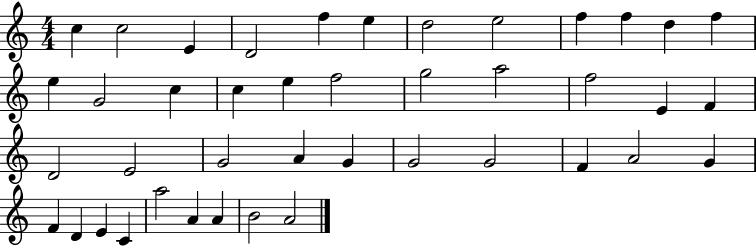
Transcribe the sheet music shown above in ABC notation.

X:1
T:
M:4/4
L:1/8
K:C
c2 c4 E2 | D4 f2 e2 | d4 e4 | f2 f2 d2 f2 |
e2 G4 c2 | c2 e2 f4 | g4 a4 | f4 E2 F2 |
D4 E4 | G4 A2 G2 | G4 G4 | F2 A4 G2 |
F2 D2 E2 C2 | a4 A2 A2 | B4 A4 |]